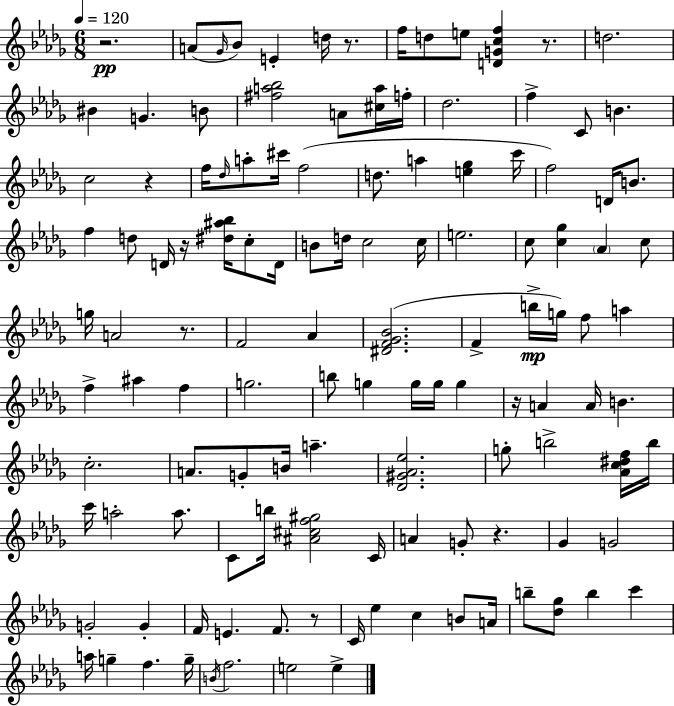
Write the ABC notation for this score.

X:1
T:
M:6/8
L:1/8
Q:1/4=120
K:Bbm
!pp!z6 | (=A {G/2} B) .=E2 =d/2 z3/2 | f/2 =d =e [=D=Gcf]2 z3/2 | =d6 |
^B2 =G3 =B | [^f=ab]4 =A [^c=a]/2 .=f/2 | d6 | !accent!f2 C =B3 |
c4 z2 | f/2 {d/2} .=a ^c'/2 (f4 | =d3/2 =a2 [=eg]2 c'/2 | f4) =D/2 =B3/2 |
f2 =d =D/2 z/2 [^d^ab]/2 .c =D/2 | =B =d/2 c4 c/2 | =e6 | c [cg]2 A2 c |
=g/2 =A4 z3/2 | F4 A2 | ([^DFGB]6 | !accent!F2 !mp!!accent!=b/2 =g/2) f =a2 |
!accent!f2 ^a2 f2 | =g6 | =b =g2 =g/2 =g/2 =g2 | z/2 =A2 =A/2 =B3 |
.c6 | =A3/2 .=G =B/2 !tenuto!=a3 | [D^GAe]6 | .=g !accent!=b4 [Ac^df]/2 =b/2 |
c'/2 .=a4 =a3/2 | C =b/2 [^A^cf^g]4 =C/2 | =A2 .=G z3 | G2 =G4 |
.=G4 .=G2 | F/2 =E3 F3/2 z | C/2 e2 c2 =B =A/2 | !tenuto!=b [dg] =b2 c'2 |
=a/2 !tenuto!=g2 f3 !tenuto!=g/2 | {/=B/2} f6 | =e4 !accent!=e2 |]